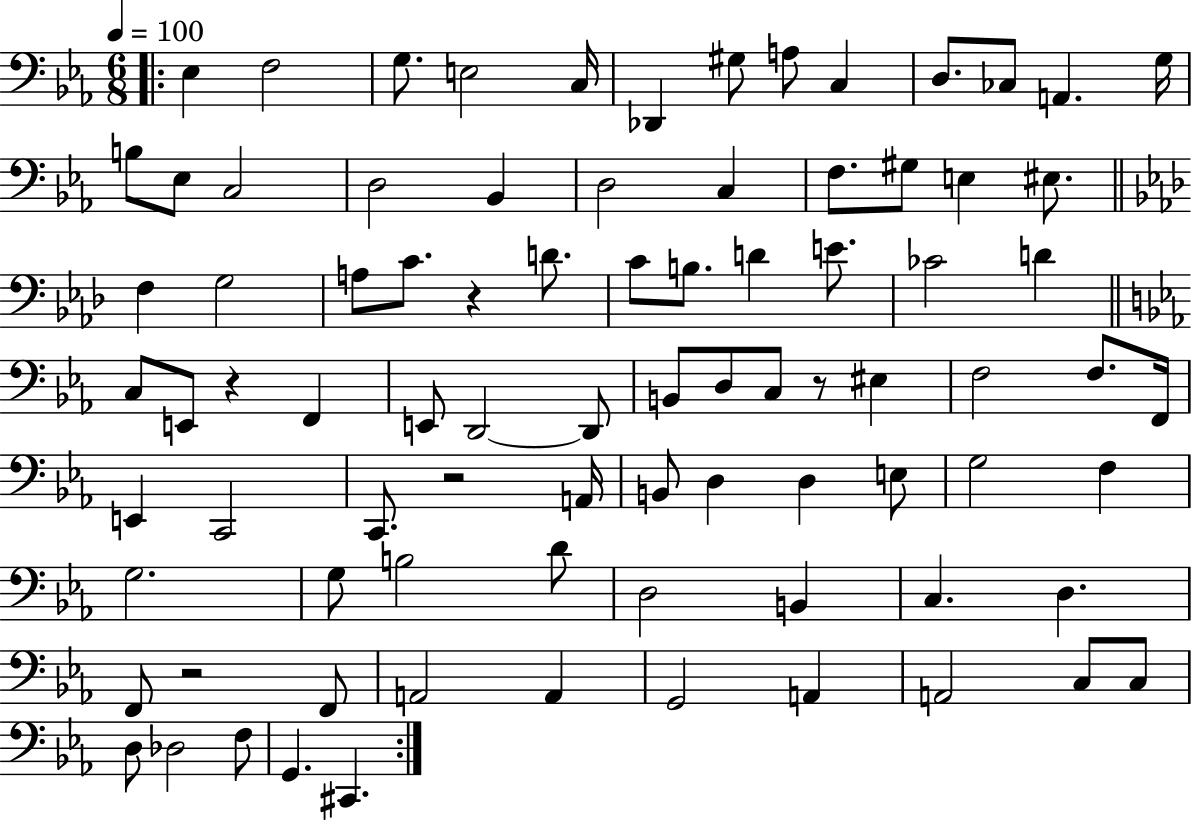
{
  \clef bass
  \numericTimeSignature
  \time 6/8
  \key ees \major
  \tempo 4 = 100
  \repeat volta 2 { \bar ".|:" ees4 f2 | g8. e2 c16 | des,4 gis8 a8 c4 | d8. ces8 a,4. g16 | \break b8 ees8 c2 | d2 bes,4 | d2 c4 | f8. gis8 e4 eis8. | \break \bar "||" \break \key aes \major f4 g2 | a8 c'8. r4 d'8. | c'8 b8. d'4 e'8. | ces'2 d'4 | \break \bar "||" \break \key ees \major c8 e,8 r4 f,4 | e,8 d,2~ d,8 | b,8 d8 c8 r8 eis4 | f2 f8. f,16 | \break e,4 c,2 | c,8. r2 a,16 | b,8 d4 d4 e8 | g2 f4 | \break g2. | g8 b2 d'8 | d2 b,4 | c4. d4. | \break f,8 r2 f,8 | a,2 a,4 | g,2 a,4 | a,2 c8 c8 | \break d8 des2 f8 | g,4. cis,4. | }
}